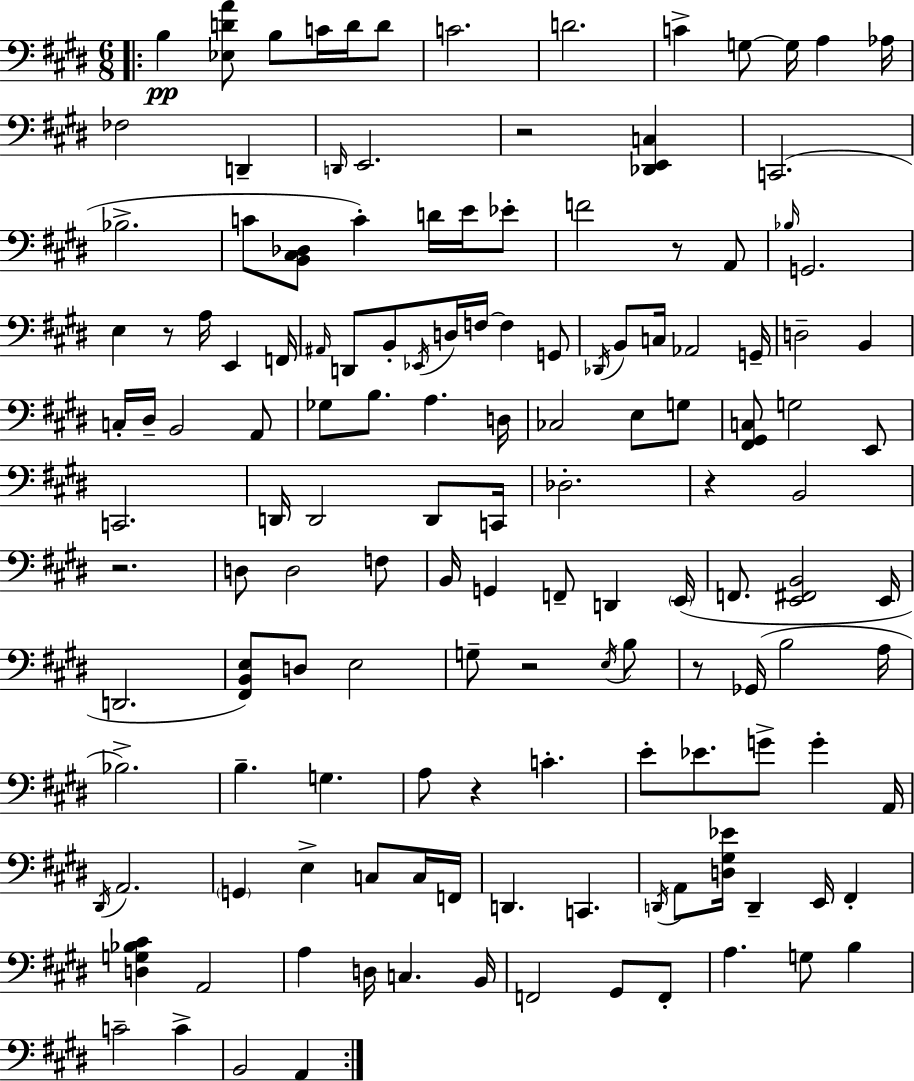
{
  \clef bass
  \numericTimeSignature
  \time 6/8
  \key e \major
  \repeat volta 2 { \bar ".|:" b4\pp <ees d' a'>8 b8 c'16 d'16 d'8 | c'2. | d'2. | c'4-> g8~ g16 a4 aes16 | \break fes2 d,4-- | \grace { d,16 } e,2. | r2 <des, e, c>4 | c,2.( | \break bes2.-> | c'8 <b, cis des>8 c'4-.) d'16 e'16 ees'8-. | f'2 r8 a,8 | \grace { bes16 } g,2. | \break e4 r8 a16 e,4 f,16 | \grace { ais,16 } d,8 b,8-. \acciaccatura { ees,16 } d16 f16~ f4 g,8 | \acciaccatura { des,16 } b,8 c16 aes,2 g,16-- | d2-- b,4 | \break c16-. dis16-- b,2 a,8 | ges8 b8. a4. d16 | ces2 e8 g8 | <fis, gis, c>8 g2 e,8 | \break c,2. | d,16 d,2 d,8 c,16 | des2.-. | r4 b,2 | \break r2. | d8 d2 f8 | b,16 g,4 f,8-- d,4 \parenthesize e,16( | f,8. <e, fis, b,>2 e,16 | \break d,2. | <fis, b, e>8) d8 e2 | g8-- r2 \acciaccatura { e16 } b8 | r8 ges,16( b2 a16 | \break bes2.->) | b4.-- g4. | a8 r4 c'4.-. | e'8-. ees'8. g'8-> g'4-. a,16 | \break \acciaccatura { dis,16 } a,2. | \parenthesize g,4 e4-> c8 c16 f,16 | d,4. c,4. | \acciaccatura { d,16 } a,8 <d gis ees'>16 d,4-- e,16 fis,4-. | \break <d g bes cis'>4 a,2 | a4 d16 c4. b,16 | f,2 gis,8 f,8-. | a4. g8 b4 | \break c'2-- c'4-> | b,2 a,4 | }
}